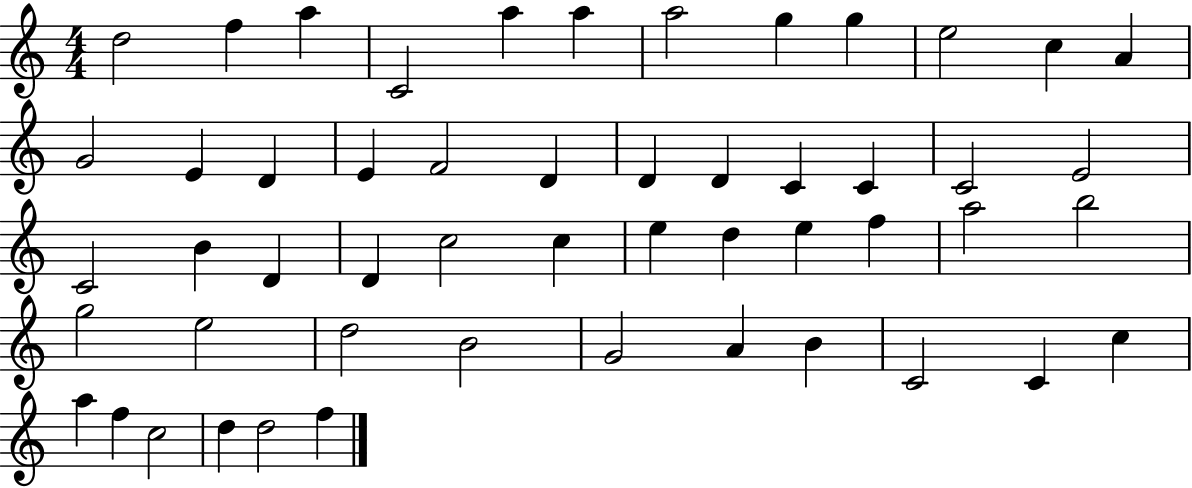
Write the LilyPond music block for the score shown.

{
  \clef treble
  \numericTimeSignature
  \time 4/4
  \key c \major
  d''2 f''4 a''4 | c'2 a''4 a''4 | a''2 g''4 g''4 | e''2 c''4 a'4 | \break g'2 e'4 d'4 | e'4 f'2 d'4 | d'4 d'4 c'4 c'4 | c'2 e'2 | \break c'2 b'4 d'4 | d'4 c''2 c''4 | e''4 d''4 e''4 f''4 | a''2 b''2 | \break g''2 e''2 | d''2 b'2 | g'2 a'4 b'4 | c'2 c'4 c''4 | \break a''4 f''4 c''2 | d''4 d''2 f''4 | \bar "|."
}